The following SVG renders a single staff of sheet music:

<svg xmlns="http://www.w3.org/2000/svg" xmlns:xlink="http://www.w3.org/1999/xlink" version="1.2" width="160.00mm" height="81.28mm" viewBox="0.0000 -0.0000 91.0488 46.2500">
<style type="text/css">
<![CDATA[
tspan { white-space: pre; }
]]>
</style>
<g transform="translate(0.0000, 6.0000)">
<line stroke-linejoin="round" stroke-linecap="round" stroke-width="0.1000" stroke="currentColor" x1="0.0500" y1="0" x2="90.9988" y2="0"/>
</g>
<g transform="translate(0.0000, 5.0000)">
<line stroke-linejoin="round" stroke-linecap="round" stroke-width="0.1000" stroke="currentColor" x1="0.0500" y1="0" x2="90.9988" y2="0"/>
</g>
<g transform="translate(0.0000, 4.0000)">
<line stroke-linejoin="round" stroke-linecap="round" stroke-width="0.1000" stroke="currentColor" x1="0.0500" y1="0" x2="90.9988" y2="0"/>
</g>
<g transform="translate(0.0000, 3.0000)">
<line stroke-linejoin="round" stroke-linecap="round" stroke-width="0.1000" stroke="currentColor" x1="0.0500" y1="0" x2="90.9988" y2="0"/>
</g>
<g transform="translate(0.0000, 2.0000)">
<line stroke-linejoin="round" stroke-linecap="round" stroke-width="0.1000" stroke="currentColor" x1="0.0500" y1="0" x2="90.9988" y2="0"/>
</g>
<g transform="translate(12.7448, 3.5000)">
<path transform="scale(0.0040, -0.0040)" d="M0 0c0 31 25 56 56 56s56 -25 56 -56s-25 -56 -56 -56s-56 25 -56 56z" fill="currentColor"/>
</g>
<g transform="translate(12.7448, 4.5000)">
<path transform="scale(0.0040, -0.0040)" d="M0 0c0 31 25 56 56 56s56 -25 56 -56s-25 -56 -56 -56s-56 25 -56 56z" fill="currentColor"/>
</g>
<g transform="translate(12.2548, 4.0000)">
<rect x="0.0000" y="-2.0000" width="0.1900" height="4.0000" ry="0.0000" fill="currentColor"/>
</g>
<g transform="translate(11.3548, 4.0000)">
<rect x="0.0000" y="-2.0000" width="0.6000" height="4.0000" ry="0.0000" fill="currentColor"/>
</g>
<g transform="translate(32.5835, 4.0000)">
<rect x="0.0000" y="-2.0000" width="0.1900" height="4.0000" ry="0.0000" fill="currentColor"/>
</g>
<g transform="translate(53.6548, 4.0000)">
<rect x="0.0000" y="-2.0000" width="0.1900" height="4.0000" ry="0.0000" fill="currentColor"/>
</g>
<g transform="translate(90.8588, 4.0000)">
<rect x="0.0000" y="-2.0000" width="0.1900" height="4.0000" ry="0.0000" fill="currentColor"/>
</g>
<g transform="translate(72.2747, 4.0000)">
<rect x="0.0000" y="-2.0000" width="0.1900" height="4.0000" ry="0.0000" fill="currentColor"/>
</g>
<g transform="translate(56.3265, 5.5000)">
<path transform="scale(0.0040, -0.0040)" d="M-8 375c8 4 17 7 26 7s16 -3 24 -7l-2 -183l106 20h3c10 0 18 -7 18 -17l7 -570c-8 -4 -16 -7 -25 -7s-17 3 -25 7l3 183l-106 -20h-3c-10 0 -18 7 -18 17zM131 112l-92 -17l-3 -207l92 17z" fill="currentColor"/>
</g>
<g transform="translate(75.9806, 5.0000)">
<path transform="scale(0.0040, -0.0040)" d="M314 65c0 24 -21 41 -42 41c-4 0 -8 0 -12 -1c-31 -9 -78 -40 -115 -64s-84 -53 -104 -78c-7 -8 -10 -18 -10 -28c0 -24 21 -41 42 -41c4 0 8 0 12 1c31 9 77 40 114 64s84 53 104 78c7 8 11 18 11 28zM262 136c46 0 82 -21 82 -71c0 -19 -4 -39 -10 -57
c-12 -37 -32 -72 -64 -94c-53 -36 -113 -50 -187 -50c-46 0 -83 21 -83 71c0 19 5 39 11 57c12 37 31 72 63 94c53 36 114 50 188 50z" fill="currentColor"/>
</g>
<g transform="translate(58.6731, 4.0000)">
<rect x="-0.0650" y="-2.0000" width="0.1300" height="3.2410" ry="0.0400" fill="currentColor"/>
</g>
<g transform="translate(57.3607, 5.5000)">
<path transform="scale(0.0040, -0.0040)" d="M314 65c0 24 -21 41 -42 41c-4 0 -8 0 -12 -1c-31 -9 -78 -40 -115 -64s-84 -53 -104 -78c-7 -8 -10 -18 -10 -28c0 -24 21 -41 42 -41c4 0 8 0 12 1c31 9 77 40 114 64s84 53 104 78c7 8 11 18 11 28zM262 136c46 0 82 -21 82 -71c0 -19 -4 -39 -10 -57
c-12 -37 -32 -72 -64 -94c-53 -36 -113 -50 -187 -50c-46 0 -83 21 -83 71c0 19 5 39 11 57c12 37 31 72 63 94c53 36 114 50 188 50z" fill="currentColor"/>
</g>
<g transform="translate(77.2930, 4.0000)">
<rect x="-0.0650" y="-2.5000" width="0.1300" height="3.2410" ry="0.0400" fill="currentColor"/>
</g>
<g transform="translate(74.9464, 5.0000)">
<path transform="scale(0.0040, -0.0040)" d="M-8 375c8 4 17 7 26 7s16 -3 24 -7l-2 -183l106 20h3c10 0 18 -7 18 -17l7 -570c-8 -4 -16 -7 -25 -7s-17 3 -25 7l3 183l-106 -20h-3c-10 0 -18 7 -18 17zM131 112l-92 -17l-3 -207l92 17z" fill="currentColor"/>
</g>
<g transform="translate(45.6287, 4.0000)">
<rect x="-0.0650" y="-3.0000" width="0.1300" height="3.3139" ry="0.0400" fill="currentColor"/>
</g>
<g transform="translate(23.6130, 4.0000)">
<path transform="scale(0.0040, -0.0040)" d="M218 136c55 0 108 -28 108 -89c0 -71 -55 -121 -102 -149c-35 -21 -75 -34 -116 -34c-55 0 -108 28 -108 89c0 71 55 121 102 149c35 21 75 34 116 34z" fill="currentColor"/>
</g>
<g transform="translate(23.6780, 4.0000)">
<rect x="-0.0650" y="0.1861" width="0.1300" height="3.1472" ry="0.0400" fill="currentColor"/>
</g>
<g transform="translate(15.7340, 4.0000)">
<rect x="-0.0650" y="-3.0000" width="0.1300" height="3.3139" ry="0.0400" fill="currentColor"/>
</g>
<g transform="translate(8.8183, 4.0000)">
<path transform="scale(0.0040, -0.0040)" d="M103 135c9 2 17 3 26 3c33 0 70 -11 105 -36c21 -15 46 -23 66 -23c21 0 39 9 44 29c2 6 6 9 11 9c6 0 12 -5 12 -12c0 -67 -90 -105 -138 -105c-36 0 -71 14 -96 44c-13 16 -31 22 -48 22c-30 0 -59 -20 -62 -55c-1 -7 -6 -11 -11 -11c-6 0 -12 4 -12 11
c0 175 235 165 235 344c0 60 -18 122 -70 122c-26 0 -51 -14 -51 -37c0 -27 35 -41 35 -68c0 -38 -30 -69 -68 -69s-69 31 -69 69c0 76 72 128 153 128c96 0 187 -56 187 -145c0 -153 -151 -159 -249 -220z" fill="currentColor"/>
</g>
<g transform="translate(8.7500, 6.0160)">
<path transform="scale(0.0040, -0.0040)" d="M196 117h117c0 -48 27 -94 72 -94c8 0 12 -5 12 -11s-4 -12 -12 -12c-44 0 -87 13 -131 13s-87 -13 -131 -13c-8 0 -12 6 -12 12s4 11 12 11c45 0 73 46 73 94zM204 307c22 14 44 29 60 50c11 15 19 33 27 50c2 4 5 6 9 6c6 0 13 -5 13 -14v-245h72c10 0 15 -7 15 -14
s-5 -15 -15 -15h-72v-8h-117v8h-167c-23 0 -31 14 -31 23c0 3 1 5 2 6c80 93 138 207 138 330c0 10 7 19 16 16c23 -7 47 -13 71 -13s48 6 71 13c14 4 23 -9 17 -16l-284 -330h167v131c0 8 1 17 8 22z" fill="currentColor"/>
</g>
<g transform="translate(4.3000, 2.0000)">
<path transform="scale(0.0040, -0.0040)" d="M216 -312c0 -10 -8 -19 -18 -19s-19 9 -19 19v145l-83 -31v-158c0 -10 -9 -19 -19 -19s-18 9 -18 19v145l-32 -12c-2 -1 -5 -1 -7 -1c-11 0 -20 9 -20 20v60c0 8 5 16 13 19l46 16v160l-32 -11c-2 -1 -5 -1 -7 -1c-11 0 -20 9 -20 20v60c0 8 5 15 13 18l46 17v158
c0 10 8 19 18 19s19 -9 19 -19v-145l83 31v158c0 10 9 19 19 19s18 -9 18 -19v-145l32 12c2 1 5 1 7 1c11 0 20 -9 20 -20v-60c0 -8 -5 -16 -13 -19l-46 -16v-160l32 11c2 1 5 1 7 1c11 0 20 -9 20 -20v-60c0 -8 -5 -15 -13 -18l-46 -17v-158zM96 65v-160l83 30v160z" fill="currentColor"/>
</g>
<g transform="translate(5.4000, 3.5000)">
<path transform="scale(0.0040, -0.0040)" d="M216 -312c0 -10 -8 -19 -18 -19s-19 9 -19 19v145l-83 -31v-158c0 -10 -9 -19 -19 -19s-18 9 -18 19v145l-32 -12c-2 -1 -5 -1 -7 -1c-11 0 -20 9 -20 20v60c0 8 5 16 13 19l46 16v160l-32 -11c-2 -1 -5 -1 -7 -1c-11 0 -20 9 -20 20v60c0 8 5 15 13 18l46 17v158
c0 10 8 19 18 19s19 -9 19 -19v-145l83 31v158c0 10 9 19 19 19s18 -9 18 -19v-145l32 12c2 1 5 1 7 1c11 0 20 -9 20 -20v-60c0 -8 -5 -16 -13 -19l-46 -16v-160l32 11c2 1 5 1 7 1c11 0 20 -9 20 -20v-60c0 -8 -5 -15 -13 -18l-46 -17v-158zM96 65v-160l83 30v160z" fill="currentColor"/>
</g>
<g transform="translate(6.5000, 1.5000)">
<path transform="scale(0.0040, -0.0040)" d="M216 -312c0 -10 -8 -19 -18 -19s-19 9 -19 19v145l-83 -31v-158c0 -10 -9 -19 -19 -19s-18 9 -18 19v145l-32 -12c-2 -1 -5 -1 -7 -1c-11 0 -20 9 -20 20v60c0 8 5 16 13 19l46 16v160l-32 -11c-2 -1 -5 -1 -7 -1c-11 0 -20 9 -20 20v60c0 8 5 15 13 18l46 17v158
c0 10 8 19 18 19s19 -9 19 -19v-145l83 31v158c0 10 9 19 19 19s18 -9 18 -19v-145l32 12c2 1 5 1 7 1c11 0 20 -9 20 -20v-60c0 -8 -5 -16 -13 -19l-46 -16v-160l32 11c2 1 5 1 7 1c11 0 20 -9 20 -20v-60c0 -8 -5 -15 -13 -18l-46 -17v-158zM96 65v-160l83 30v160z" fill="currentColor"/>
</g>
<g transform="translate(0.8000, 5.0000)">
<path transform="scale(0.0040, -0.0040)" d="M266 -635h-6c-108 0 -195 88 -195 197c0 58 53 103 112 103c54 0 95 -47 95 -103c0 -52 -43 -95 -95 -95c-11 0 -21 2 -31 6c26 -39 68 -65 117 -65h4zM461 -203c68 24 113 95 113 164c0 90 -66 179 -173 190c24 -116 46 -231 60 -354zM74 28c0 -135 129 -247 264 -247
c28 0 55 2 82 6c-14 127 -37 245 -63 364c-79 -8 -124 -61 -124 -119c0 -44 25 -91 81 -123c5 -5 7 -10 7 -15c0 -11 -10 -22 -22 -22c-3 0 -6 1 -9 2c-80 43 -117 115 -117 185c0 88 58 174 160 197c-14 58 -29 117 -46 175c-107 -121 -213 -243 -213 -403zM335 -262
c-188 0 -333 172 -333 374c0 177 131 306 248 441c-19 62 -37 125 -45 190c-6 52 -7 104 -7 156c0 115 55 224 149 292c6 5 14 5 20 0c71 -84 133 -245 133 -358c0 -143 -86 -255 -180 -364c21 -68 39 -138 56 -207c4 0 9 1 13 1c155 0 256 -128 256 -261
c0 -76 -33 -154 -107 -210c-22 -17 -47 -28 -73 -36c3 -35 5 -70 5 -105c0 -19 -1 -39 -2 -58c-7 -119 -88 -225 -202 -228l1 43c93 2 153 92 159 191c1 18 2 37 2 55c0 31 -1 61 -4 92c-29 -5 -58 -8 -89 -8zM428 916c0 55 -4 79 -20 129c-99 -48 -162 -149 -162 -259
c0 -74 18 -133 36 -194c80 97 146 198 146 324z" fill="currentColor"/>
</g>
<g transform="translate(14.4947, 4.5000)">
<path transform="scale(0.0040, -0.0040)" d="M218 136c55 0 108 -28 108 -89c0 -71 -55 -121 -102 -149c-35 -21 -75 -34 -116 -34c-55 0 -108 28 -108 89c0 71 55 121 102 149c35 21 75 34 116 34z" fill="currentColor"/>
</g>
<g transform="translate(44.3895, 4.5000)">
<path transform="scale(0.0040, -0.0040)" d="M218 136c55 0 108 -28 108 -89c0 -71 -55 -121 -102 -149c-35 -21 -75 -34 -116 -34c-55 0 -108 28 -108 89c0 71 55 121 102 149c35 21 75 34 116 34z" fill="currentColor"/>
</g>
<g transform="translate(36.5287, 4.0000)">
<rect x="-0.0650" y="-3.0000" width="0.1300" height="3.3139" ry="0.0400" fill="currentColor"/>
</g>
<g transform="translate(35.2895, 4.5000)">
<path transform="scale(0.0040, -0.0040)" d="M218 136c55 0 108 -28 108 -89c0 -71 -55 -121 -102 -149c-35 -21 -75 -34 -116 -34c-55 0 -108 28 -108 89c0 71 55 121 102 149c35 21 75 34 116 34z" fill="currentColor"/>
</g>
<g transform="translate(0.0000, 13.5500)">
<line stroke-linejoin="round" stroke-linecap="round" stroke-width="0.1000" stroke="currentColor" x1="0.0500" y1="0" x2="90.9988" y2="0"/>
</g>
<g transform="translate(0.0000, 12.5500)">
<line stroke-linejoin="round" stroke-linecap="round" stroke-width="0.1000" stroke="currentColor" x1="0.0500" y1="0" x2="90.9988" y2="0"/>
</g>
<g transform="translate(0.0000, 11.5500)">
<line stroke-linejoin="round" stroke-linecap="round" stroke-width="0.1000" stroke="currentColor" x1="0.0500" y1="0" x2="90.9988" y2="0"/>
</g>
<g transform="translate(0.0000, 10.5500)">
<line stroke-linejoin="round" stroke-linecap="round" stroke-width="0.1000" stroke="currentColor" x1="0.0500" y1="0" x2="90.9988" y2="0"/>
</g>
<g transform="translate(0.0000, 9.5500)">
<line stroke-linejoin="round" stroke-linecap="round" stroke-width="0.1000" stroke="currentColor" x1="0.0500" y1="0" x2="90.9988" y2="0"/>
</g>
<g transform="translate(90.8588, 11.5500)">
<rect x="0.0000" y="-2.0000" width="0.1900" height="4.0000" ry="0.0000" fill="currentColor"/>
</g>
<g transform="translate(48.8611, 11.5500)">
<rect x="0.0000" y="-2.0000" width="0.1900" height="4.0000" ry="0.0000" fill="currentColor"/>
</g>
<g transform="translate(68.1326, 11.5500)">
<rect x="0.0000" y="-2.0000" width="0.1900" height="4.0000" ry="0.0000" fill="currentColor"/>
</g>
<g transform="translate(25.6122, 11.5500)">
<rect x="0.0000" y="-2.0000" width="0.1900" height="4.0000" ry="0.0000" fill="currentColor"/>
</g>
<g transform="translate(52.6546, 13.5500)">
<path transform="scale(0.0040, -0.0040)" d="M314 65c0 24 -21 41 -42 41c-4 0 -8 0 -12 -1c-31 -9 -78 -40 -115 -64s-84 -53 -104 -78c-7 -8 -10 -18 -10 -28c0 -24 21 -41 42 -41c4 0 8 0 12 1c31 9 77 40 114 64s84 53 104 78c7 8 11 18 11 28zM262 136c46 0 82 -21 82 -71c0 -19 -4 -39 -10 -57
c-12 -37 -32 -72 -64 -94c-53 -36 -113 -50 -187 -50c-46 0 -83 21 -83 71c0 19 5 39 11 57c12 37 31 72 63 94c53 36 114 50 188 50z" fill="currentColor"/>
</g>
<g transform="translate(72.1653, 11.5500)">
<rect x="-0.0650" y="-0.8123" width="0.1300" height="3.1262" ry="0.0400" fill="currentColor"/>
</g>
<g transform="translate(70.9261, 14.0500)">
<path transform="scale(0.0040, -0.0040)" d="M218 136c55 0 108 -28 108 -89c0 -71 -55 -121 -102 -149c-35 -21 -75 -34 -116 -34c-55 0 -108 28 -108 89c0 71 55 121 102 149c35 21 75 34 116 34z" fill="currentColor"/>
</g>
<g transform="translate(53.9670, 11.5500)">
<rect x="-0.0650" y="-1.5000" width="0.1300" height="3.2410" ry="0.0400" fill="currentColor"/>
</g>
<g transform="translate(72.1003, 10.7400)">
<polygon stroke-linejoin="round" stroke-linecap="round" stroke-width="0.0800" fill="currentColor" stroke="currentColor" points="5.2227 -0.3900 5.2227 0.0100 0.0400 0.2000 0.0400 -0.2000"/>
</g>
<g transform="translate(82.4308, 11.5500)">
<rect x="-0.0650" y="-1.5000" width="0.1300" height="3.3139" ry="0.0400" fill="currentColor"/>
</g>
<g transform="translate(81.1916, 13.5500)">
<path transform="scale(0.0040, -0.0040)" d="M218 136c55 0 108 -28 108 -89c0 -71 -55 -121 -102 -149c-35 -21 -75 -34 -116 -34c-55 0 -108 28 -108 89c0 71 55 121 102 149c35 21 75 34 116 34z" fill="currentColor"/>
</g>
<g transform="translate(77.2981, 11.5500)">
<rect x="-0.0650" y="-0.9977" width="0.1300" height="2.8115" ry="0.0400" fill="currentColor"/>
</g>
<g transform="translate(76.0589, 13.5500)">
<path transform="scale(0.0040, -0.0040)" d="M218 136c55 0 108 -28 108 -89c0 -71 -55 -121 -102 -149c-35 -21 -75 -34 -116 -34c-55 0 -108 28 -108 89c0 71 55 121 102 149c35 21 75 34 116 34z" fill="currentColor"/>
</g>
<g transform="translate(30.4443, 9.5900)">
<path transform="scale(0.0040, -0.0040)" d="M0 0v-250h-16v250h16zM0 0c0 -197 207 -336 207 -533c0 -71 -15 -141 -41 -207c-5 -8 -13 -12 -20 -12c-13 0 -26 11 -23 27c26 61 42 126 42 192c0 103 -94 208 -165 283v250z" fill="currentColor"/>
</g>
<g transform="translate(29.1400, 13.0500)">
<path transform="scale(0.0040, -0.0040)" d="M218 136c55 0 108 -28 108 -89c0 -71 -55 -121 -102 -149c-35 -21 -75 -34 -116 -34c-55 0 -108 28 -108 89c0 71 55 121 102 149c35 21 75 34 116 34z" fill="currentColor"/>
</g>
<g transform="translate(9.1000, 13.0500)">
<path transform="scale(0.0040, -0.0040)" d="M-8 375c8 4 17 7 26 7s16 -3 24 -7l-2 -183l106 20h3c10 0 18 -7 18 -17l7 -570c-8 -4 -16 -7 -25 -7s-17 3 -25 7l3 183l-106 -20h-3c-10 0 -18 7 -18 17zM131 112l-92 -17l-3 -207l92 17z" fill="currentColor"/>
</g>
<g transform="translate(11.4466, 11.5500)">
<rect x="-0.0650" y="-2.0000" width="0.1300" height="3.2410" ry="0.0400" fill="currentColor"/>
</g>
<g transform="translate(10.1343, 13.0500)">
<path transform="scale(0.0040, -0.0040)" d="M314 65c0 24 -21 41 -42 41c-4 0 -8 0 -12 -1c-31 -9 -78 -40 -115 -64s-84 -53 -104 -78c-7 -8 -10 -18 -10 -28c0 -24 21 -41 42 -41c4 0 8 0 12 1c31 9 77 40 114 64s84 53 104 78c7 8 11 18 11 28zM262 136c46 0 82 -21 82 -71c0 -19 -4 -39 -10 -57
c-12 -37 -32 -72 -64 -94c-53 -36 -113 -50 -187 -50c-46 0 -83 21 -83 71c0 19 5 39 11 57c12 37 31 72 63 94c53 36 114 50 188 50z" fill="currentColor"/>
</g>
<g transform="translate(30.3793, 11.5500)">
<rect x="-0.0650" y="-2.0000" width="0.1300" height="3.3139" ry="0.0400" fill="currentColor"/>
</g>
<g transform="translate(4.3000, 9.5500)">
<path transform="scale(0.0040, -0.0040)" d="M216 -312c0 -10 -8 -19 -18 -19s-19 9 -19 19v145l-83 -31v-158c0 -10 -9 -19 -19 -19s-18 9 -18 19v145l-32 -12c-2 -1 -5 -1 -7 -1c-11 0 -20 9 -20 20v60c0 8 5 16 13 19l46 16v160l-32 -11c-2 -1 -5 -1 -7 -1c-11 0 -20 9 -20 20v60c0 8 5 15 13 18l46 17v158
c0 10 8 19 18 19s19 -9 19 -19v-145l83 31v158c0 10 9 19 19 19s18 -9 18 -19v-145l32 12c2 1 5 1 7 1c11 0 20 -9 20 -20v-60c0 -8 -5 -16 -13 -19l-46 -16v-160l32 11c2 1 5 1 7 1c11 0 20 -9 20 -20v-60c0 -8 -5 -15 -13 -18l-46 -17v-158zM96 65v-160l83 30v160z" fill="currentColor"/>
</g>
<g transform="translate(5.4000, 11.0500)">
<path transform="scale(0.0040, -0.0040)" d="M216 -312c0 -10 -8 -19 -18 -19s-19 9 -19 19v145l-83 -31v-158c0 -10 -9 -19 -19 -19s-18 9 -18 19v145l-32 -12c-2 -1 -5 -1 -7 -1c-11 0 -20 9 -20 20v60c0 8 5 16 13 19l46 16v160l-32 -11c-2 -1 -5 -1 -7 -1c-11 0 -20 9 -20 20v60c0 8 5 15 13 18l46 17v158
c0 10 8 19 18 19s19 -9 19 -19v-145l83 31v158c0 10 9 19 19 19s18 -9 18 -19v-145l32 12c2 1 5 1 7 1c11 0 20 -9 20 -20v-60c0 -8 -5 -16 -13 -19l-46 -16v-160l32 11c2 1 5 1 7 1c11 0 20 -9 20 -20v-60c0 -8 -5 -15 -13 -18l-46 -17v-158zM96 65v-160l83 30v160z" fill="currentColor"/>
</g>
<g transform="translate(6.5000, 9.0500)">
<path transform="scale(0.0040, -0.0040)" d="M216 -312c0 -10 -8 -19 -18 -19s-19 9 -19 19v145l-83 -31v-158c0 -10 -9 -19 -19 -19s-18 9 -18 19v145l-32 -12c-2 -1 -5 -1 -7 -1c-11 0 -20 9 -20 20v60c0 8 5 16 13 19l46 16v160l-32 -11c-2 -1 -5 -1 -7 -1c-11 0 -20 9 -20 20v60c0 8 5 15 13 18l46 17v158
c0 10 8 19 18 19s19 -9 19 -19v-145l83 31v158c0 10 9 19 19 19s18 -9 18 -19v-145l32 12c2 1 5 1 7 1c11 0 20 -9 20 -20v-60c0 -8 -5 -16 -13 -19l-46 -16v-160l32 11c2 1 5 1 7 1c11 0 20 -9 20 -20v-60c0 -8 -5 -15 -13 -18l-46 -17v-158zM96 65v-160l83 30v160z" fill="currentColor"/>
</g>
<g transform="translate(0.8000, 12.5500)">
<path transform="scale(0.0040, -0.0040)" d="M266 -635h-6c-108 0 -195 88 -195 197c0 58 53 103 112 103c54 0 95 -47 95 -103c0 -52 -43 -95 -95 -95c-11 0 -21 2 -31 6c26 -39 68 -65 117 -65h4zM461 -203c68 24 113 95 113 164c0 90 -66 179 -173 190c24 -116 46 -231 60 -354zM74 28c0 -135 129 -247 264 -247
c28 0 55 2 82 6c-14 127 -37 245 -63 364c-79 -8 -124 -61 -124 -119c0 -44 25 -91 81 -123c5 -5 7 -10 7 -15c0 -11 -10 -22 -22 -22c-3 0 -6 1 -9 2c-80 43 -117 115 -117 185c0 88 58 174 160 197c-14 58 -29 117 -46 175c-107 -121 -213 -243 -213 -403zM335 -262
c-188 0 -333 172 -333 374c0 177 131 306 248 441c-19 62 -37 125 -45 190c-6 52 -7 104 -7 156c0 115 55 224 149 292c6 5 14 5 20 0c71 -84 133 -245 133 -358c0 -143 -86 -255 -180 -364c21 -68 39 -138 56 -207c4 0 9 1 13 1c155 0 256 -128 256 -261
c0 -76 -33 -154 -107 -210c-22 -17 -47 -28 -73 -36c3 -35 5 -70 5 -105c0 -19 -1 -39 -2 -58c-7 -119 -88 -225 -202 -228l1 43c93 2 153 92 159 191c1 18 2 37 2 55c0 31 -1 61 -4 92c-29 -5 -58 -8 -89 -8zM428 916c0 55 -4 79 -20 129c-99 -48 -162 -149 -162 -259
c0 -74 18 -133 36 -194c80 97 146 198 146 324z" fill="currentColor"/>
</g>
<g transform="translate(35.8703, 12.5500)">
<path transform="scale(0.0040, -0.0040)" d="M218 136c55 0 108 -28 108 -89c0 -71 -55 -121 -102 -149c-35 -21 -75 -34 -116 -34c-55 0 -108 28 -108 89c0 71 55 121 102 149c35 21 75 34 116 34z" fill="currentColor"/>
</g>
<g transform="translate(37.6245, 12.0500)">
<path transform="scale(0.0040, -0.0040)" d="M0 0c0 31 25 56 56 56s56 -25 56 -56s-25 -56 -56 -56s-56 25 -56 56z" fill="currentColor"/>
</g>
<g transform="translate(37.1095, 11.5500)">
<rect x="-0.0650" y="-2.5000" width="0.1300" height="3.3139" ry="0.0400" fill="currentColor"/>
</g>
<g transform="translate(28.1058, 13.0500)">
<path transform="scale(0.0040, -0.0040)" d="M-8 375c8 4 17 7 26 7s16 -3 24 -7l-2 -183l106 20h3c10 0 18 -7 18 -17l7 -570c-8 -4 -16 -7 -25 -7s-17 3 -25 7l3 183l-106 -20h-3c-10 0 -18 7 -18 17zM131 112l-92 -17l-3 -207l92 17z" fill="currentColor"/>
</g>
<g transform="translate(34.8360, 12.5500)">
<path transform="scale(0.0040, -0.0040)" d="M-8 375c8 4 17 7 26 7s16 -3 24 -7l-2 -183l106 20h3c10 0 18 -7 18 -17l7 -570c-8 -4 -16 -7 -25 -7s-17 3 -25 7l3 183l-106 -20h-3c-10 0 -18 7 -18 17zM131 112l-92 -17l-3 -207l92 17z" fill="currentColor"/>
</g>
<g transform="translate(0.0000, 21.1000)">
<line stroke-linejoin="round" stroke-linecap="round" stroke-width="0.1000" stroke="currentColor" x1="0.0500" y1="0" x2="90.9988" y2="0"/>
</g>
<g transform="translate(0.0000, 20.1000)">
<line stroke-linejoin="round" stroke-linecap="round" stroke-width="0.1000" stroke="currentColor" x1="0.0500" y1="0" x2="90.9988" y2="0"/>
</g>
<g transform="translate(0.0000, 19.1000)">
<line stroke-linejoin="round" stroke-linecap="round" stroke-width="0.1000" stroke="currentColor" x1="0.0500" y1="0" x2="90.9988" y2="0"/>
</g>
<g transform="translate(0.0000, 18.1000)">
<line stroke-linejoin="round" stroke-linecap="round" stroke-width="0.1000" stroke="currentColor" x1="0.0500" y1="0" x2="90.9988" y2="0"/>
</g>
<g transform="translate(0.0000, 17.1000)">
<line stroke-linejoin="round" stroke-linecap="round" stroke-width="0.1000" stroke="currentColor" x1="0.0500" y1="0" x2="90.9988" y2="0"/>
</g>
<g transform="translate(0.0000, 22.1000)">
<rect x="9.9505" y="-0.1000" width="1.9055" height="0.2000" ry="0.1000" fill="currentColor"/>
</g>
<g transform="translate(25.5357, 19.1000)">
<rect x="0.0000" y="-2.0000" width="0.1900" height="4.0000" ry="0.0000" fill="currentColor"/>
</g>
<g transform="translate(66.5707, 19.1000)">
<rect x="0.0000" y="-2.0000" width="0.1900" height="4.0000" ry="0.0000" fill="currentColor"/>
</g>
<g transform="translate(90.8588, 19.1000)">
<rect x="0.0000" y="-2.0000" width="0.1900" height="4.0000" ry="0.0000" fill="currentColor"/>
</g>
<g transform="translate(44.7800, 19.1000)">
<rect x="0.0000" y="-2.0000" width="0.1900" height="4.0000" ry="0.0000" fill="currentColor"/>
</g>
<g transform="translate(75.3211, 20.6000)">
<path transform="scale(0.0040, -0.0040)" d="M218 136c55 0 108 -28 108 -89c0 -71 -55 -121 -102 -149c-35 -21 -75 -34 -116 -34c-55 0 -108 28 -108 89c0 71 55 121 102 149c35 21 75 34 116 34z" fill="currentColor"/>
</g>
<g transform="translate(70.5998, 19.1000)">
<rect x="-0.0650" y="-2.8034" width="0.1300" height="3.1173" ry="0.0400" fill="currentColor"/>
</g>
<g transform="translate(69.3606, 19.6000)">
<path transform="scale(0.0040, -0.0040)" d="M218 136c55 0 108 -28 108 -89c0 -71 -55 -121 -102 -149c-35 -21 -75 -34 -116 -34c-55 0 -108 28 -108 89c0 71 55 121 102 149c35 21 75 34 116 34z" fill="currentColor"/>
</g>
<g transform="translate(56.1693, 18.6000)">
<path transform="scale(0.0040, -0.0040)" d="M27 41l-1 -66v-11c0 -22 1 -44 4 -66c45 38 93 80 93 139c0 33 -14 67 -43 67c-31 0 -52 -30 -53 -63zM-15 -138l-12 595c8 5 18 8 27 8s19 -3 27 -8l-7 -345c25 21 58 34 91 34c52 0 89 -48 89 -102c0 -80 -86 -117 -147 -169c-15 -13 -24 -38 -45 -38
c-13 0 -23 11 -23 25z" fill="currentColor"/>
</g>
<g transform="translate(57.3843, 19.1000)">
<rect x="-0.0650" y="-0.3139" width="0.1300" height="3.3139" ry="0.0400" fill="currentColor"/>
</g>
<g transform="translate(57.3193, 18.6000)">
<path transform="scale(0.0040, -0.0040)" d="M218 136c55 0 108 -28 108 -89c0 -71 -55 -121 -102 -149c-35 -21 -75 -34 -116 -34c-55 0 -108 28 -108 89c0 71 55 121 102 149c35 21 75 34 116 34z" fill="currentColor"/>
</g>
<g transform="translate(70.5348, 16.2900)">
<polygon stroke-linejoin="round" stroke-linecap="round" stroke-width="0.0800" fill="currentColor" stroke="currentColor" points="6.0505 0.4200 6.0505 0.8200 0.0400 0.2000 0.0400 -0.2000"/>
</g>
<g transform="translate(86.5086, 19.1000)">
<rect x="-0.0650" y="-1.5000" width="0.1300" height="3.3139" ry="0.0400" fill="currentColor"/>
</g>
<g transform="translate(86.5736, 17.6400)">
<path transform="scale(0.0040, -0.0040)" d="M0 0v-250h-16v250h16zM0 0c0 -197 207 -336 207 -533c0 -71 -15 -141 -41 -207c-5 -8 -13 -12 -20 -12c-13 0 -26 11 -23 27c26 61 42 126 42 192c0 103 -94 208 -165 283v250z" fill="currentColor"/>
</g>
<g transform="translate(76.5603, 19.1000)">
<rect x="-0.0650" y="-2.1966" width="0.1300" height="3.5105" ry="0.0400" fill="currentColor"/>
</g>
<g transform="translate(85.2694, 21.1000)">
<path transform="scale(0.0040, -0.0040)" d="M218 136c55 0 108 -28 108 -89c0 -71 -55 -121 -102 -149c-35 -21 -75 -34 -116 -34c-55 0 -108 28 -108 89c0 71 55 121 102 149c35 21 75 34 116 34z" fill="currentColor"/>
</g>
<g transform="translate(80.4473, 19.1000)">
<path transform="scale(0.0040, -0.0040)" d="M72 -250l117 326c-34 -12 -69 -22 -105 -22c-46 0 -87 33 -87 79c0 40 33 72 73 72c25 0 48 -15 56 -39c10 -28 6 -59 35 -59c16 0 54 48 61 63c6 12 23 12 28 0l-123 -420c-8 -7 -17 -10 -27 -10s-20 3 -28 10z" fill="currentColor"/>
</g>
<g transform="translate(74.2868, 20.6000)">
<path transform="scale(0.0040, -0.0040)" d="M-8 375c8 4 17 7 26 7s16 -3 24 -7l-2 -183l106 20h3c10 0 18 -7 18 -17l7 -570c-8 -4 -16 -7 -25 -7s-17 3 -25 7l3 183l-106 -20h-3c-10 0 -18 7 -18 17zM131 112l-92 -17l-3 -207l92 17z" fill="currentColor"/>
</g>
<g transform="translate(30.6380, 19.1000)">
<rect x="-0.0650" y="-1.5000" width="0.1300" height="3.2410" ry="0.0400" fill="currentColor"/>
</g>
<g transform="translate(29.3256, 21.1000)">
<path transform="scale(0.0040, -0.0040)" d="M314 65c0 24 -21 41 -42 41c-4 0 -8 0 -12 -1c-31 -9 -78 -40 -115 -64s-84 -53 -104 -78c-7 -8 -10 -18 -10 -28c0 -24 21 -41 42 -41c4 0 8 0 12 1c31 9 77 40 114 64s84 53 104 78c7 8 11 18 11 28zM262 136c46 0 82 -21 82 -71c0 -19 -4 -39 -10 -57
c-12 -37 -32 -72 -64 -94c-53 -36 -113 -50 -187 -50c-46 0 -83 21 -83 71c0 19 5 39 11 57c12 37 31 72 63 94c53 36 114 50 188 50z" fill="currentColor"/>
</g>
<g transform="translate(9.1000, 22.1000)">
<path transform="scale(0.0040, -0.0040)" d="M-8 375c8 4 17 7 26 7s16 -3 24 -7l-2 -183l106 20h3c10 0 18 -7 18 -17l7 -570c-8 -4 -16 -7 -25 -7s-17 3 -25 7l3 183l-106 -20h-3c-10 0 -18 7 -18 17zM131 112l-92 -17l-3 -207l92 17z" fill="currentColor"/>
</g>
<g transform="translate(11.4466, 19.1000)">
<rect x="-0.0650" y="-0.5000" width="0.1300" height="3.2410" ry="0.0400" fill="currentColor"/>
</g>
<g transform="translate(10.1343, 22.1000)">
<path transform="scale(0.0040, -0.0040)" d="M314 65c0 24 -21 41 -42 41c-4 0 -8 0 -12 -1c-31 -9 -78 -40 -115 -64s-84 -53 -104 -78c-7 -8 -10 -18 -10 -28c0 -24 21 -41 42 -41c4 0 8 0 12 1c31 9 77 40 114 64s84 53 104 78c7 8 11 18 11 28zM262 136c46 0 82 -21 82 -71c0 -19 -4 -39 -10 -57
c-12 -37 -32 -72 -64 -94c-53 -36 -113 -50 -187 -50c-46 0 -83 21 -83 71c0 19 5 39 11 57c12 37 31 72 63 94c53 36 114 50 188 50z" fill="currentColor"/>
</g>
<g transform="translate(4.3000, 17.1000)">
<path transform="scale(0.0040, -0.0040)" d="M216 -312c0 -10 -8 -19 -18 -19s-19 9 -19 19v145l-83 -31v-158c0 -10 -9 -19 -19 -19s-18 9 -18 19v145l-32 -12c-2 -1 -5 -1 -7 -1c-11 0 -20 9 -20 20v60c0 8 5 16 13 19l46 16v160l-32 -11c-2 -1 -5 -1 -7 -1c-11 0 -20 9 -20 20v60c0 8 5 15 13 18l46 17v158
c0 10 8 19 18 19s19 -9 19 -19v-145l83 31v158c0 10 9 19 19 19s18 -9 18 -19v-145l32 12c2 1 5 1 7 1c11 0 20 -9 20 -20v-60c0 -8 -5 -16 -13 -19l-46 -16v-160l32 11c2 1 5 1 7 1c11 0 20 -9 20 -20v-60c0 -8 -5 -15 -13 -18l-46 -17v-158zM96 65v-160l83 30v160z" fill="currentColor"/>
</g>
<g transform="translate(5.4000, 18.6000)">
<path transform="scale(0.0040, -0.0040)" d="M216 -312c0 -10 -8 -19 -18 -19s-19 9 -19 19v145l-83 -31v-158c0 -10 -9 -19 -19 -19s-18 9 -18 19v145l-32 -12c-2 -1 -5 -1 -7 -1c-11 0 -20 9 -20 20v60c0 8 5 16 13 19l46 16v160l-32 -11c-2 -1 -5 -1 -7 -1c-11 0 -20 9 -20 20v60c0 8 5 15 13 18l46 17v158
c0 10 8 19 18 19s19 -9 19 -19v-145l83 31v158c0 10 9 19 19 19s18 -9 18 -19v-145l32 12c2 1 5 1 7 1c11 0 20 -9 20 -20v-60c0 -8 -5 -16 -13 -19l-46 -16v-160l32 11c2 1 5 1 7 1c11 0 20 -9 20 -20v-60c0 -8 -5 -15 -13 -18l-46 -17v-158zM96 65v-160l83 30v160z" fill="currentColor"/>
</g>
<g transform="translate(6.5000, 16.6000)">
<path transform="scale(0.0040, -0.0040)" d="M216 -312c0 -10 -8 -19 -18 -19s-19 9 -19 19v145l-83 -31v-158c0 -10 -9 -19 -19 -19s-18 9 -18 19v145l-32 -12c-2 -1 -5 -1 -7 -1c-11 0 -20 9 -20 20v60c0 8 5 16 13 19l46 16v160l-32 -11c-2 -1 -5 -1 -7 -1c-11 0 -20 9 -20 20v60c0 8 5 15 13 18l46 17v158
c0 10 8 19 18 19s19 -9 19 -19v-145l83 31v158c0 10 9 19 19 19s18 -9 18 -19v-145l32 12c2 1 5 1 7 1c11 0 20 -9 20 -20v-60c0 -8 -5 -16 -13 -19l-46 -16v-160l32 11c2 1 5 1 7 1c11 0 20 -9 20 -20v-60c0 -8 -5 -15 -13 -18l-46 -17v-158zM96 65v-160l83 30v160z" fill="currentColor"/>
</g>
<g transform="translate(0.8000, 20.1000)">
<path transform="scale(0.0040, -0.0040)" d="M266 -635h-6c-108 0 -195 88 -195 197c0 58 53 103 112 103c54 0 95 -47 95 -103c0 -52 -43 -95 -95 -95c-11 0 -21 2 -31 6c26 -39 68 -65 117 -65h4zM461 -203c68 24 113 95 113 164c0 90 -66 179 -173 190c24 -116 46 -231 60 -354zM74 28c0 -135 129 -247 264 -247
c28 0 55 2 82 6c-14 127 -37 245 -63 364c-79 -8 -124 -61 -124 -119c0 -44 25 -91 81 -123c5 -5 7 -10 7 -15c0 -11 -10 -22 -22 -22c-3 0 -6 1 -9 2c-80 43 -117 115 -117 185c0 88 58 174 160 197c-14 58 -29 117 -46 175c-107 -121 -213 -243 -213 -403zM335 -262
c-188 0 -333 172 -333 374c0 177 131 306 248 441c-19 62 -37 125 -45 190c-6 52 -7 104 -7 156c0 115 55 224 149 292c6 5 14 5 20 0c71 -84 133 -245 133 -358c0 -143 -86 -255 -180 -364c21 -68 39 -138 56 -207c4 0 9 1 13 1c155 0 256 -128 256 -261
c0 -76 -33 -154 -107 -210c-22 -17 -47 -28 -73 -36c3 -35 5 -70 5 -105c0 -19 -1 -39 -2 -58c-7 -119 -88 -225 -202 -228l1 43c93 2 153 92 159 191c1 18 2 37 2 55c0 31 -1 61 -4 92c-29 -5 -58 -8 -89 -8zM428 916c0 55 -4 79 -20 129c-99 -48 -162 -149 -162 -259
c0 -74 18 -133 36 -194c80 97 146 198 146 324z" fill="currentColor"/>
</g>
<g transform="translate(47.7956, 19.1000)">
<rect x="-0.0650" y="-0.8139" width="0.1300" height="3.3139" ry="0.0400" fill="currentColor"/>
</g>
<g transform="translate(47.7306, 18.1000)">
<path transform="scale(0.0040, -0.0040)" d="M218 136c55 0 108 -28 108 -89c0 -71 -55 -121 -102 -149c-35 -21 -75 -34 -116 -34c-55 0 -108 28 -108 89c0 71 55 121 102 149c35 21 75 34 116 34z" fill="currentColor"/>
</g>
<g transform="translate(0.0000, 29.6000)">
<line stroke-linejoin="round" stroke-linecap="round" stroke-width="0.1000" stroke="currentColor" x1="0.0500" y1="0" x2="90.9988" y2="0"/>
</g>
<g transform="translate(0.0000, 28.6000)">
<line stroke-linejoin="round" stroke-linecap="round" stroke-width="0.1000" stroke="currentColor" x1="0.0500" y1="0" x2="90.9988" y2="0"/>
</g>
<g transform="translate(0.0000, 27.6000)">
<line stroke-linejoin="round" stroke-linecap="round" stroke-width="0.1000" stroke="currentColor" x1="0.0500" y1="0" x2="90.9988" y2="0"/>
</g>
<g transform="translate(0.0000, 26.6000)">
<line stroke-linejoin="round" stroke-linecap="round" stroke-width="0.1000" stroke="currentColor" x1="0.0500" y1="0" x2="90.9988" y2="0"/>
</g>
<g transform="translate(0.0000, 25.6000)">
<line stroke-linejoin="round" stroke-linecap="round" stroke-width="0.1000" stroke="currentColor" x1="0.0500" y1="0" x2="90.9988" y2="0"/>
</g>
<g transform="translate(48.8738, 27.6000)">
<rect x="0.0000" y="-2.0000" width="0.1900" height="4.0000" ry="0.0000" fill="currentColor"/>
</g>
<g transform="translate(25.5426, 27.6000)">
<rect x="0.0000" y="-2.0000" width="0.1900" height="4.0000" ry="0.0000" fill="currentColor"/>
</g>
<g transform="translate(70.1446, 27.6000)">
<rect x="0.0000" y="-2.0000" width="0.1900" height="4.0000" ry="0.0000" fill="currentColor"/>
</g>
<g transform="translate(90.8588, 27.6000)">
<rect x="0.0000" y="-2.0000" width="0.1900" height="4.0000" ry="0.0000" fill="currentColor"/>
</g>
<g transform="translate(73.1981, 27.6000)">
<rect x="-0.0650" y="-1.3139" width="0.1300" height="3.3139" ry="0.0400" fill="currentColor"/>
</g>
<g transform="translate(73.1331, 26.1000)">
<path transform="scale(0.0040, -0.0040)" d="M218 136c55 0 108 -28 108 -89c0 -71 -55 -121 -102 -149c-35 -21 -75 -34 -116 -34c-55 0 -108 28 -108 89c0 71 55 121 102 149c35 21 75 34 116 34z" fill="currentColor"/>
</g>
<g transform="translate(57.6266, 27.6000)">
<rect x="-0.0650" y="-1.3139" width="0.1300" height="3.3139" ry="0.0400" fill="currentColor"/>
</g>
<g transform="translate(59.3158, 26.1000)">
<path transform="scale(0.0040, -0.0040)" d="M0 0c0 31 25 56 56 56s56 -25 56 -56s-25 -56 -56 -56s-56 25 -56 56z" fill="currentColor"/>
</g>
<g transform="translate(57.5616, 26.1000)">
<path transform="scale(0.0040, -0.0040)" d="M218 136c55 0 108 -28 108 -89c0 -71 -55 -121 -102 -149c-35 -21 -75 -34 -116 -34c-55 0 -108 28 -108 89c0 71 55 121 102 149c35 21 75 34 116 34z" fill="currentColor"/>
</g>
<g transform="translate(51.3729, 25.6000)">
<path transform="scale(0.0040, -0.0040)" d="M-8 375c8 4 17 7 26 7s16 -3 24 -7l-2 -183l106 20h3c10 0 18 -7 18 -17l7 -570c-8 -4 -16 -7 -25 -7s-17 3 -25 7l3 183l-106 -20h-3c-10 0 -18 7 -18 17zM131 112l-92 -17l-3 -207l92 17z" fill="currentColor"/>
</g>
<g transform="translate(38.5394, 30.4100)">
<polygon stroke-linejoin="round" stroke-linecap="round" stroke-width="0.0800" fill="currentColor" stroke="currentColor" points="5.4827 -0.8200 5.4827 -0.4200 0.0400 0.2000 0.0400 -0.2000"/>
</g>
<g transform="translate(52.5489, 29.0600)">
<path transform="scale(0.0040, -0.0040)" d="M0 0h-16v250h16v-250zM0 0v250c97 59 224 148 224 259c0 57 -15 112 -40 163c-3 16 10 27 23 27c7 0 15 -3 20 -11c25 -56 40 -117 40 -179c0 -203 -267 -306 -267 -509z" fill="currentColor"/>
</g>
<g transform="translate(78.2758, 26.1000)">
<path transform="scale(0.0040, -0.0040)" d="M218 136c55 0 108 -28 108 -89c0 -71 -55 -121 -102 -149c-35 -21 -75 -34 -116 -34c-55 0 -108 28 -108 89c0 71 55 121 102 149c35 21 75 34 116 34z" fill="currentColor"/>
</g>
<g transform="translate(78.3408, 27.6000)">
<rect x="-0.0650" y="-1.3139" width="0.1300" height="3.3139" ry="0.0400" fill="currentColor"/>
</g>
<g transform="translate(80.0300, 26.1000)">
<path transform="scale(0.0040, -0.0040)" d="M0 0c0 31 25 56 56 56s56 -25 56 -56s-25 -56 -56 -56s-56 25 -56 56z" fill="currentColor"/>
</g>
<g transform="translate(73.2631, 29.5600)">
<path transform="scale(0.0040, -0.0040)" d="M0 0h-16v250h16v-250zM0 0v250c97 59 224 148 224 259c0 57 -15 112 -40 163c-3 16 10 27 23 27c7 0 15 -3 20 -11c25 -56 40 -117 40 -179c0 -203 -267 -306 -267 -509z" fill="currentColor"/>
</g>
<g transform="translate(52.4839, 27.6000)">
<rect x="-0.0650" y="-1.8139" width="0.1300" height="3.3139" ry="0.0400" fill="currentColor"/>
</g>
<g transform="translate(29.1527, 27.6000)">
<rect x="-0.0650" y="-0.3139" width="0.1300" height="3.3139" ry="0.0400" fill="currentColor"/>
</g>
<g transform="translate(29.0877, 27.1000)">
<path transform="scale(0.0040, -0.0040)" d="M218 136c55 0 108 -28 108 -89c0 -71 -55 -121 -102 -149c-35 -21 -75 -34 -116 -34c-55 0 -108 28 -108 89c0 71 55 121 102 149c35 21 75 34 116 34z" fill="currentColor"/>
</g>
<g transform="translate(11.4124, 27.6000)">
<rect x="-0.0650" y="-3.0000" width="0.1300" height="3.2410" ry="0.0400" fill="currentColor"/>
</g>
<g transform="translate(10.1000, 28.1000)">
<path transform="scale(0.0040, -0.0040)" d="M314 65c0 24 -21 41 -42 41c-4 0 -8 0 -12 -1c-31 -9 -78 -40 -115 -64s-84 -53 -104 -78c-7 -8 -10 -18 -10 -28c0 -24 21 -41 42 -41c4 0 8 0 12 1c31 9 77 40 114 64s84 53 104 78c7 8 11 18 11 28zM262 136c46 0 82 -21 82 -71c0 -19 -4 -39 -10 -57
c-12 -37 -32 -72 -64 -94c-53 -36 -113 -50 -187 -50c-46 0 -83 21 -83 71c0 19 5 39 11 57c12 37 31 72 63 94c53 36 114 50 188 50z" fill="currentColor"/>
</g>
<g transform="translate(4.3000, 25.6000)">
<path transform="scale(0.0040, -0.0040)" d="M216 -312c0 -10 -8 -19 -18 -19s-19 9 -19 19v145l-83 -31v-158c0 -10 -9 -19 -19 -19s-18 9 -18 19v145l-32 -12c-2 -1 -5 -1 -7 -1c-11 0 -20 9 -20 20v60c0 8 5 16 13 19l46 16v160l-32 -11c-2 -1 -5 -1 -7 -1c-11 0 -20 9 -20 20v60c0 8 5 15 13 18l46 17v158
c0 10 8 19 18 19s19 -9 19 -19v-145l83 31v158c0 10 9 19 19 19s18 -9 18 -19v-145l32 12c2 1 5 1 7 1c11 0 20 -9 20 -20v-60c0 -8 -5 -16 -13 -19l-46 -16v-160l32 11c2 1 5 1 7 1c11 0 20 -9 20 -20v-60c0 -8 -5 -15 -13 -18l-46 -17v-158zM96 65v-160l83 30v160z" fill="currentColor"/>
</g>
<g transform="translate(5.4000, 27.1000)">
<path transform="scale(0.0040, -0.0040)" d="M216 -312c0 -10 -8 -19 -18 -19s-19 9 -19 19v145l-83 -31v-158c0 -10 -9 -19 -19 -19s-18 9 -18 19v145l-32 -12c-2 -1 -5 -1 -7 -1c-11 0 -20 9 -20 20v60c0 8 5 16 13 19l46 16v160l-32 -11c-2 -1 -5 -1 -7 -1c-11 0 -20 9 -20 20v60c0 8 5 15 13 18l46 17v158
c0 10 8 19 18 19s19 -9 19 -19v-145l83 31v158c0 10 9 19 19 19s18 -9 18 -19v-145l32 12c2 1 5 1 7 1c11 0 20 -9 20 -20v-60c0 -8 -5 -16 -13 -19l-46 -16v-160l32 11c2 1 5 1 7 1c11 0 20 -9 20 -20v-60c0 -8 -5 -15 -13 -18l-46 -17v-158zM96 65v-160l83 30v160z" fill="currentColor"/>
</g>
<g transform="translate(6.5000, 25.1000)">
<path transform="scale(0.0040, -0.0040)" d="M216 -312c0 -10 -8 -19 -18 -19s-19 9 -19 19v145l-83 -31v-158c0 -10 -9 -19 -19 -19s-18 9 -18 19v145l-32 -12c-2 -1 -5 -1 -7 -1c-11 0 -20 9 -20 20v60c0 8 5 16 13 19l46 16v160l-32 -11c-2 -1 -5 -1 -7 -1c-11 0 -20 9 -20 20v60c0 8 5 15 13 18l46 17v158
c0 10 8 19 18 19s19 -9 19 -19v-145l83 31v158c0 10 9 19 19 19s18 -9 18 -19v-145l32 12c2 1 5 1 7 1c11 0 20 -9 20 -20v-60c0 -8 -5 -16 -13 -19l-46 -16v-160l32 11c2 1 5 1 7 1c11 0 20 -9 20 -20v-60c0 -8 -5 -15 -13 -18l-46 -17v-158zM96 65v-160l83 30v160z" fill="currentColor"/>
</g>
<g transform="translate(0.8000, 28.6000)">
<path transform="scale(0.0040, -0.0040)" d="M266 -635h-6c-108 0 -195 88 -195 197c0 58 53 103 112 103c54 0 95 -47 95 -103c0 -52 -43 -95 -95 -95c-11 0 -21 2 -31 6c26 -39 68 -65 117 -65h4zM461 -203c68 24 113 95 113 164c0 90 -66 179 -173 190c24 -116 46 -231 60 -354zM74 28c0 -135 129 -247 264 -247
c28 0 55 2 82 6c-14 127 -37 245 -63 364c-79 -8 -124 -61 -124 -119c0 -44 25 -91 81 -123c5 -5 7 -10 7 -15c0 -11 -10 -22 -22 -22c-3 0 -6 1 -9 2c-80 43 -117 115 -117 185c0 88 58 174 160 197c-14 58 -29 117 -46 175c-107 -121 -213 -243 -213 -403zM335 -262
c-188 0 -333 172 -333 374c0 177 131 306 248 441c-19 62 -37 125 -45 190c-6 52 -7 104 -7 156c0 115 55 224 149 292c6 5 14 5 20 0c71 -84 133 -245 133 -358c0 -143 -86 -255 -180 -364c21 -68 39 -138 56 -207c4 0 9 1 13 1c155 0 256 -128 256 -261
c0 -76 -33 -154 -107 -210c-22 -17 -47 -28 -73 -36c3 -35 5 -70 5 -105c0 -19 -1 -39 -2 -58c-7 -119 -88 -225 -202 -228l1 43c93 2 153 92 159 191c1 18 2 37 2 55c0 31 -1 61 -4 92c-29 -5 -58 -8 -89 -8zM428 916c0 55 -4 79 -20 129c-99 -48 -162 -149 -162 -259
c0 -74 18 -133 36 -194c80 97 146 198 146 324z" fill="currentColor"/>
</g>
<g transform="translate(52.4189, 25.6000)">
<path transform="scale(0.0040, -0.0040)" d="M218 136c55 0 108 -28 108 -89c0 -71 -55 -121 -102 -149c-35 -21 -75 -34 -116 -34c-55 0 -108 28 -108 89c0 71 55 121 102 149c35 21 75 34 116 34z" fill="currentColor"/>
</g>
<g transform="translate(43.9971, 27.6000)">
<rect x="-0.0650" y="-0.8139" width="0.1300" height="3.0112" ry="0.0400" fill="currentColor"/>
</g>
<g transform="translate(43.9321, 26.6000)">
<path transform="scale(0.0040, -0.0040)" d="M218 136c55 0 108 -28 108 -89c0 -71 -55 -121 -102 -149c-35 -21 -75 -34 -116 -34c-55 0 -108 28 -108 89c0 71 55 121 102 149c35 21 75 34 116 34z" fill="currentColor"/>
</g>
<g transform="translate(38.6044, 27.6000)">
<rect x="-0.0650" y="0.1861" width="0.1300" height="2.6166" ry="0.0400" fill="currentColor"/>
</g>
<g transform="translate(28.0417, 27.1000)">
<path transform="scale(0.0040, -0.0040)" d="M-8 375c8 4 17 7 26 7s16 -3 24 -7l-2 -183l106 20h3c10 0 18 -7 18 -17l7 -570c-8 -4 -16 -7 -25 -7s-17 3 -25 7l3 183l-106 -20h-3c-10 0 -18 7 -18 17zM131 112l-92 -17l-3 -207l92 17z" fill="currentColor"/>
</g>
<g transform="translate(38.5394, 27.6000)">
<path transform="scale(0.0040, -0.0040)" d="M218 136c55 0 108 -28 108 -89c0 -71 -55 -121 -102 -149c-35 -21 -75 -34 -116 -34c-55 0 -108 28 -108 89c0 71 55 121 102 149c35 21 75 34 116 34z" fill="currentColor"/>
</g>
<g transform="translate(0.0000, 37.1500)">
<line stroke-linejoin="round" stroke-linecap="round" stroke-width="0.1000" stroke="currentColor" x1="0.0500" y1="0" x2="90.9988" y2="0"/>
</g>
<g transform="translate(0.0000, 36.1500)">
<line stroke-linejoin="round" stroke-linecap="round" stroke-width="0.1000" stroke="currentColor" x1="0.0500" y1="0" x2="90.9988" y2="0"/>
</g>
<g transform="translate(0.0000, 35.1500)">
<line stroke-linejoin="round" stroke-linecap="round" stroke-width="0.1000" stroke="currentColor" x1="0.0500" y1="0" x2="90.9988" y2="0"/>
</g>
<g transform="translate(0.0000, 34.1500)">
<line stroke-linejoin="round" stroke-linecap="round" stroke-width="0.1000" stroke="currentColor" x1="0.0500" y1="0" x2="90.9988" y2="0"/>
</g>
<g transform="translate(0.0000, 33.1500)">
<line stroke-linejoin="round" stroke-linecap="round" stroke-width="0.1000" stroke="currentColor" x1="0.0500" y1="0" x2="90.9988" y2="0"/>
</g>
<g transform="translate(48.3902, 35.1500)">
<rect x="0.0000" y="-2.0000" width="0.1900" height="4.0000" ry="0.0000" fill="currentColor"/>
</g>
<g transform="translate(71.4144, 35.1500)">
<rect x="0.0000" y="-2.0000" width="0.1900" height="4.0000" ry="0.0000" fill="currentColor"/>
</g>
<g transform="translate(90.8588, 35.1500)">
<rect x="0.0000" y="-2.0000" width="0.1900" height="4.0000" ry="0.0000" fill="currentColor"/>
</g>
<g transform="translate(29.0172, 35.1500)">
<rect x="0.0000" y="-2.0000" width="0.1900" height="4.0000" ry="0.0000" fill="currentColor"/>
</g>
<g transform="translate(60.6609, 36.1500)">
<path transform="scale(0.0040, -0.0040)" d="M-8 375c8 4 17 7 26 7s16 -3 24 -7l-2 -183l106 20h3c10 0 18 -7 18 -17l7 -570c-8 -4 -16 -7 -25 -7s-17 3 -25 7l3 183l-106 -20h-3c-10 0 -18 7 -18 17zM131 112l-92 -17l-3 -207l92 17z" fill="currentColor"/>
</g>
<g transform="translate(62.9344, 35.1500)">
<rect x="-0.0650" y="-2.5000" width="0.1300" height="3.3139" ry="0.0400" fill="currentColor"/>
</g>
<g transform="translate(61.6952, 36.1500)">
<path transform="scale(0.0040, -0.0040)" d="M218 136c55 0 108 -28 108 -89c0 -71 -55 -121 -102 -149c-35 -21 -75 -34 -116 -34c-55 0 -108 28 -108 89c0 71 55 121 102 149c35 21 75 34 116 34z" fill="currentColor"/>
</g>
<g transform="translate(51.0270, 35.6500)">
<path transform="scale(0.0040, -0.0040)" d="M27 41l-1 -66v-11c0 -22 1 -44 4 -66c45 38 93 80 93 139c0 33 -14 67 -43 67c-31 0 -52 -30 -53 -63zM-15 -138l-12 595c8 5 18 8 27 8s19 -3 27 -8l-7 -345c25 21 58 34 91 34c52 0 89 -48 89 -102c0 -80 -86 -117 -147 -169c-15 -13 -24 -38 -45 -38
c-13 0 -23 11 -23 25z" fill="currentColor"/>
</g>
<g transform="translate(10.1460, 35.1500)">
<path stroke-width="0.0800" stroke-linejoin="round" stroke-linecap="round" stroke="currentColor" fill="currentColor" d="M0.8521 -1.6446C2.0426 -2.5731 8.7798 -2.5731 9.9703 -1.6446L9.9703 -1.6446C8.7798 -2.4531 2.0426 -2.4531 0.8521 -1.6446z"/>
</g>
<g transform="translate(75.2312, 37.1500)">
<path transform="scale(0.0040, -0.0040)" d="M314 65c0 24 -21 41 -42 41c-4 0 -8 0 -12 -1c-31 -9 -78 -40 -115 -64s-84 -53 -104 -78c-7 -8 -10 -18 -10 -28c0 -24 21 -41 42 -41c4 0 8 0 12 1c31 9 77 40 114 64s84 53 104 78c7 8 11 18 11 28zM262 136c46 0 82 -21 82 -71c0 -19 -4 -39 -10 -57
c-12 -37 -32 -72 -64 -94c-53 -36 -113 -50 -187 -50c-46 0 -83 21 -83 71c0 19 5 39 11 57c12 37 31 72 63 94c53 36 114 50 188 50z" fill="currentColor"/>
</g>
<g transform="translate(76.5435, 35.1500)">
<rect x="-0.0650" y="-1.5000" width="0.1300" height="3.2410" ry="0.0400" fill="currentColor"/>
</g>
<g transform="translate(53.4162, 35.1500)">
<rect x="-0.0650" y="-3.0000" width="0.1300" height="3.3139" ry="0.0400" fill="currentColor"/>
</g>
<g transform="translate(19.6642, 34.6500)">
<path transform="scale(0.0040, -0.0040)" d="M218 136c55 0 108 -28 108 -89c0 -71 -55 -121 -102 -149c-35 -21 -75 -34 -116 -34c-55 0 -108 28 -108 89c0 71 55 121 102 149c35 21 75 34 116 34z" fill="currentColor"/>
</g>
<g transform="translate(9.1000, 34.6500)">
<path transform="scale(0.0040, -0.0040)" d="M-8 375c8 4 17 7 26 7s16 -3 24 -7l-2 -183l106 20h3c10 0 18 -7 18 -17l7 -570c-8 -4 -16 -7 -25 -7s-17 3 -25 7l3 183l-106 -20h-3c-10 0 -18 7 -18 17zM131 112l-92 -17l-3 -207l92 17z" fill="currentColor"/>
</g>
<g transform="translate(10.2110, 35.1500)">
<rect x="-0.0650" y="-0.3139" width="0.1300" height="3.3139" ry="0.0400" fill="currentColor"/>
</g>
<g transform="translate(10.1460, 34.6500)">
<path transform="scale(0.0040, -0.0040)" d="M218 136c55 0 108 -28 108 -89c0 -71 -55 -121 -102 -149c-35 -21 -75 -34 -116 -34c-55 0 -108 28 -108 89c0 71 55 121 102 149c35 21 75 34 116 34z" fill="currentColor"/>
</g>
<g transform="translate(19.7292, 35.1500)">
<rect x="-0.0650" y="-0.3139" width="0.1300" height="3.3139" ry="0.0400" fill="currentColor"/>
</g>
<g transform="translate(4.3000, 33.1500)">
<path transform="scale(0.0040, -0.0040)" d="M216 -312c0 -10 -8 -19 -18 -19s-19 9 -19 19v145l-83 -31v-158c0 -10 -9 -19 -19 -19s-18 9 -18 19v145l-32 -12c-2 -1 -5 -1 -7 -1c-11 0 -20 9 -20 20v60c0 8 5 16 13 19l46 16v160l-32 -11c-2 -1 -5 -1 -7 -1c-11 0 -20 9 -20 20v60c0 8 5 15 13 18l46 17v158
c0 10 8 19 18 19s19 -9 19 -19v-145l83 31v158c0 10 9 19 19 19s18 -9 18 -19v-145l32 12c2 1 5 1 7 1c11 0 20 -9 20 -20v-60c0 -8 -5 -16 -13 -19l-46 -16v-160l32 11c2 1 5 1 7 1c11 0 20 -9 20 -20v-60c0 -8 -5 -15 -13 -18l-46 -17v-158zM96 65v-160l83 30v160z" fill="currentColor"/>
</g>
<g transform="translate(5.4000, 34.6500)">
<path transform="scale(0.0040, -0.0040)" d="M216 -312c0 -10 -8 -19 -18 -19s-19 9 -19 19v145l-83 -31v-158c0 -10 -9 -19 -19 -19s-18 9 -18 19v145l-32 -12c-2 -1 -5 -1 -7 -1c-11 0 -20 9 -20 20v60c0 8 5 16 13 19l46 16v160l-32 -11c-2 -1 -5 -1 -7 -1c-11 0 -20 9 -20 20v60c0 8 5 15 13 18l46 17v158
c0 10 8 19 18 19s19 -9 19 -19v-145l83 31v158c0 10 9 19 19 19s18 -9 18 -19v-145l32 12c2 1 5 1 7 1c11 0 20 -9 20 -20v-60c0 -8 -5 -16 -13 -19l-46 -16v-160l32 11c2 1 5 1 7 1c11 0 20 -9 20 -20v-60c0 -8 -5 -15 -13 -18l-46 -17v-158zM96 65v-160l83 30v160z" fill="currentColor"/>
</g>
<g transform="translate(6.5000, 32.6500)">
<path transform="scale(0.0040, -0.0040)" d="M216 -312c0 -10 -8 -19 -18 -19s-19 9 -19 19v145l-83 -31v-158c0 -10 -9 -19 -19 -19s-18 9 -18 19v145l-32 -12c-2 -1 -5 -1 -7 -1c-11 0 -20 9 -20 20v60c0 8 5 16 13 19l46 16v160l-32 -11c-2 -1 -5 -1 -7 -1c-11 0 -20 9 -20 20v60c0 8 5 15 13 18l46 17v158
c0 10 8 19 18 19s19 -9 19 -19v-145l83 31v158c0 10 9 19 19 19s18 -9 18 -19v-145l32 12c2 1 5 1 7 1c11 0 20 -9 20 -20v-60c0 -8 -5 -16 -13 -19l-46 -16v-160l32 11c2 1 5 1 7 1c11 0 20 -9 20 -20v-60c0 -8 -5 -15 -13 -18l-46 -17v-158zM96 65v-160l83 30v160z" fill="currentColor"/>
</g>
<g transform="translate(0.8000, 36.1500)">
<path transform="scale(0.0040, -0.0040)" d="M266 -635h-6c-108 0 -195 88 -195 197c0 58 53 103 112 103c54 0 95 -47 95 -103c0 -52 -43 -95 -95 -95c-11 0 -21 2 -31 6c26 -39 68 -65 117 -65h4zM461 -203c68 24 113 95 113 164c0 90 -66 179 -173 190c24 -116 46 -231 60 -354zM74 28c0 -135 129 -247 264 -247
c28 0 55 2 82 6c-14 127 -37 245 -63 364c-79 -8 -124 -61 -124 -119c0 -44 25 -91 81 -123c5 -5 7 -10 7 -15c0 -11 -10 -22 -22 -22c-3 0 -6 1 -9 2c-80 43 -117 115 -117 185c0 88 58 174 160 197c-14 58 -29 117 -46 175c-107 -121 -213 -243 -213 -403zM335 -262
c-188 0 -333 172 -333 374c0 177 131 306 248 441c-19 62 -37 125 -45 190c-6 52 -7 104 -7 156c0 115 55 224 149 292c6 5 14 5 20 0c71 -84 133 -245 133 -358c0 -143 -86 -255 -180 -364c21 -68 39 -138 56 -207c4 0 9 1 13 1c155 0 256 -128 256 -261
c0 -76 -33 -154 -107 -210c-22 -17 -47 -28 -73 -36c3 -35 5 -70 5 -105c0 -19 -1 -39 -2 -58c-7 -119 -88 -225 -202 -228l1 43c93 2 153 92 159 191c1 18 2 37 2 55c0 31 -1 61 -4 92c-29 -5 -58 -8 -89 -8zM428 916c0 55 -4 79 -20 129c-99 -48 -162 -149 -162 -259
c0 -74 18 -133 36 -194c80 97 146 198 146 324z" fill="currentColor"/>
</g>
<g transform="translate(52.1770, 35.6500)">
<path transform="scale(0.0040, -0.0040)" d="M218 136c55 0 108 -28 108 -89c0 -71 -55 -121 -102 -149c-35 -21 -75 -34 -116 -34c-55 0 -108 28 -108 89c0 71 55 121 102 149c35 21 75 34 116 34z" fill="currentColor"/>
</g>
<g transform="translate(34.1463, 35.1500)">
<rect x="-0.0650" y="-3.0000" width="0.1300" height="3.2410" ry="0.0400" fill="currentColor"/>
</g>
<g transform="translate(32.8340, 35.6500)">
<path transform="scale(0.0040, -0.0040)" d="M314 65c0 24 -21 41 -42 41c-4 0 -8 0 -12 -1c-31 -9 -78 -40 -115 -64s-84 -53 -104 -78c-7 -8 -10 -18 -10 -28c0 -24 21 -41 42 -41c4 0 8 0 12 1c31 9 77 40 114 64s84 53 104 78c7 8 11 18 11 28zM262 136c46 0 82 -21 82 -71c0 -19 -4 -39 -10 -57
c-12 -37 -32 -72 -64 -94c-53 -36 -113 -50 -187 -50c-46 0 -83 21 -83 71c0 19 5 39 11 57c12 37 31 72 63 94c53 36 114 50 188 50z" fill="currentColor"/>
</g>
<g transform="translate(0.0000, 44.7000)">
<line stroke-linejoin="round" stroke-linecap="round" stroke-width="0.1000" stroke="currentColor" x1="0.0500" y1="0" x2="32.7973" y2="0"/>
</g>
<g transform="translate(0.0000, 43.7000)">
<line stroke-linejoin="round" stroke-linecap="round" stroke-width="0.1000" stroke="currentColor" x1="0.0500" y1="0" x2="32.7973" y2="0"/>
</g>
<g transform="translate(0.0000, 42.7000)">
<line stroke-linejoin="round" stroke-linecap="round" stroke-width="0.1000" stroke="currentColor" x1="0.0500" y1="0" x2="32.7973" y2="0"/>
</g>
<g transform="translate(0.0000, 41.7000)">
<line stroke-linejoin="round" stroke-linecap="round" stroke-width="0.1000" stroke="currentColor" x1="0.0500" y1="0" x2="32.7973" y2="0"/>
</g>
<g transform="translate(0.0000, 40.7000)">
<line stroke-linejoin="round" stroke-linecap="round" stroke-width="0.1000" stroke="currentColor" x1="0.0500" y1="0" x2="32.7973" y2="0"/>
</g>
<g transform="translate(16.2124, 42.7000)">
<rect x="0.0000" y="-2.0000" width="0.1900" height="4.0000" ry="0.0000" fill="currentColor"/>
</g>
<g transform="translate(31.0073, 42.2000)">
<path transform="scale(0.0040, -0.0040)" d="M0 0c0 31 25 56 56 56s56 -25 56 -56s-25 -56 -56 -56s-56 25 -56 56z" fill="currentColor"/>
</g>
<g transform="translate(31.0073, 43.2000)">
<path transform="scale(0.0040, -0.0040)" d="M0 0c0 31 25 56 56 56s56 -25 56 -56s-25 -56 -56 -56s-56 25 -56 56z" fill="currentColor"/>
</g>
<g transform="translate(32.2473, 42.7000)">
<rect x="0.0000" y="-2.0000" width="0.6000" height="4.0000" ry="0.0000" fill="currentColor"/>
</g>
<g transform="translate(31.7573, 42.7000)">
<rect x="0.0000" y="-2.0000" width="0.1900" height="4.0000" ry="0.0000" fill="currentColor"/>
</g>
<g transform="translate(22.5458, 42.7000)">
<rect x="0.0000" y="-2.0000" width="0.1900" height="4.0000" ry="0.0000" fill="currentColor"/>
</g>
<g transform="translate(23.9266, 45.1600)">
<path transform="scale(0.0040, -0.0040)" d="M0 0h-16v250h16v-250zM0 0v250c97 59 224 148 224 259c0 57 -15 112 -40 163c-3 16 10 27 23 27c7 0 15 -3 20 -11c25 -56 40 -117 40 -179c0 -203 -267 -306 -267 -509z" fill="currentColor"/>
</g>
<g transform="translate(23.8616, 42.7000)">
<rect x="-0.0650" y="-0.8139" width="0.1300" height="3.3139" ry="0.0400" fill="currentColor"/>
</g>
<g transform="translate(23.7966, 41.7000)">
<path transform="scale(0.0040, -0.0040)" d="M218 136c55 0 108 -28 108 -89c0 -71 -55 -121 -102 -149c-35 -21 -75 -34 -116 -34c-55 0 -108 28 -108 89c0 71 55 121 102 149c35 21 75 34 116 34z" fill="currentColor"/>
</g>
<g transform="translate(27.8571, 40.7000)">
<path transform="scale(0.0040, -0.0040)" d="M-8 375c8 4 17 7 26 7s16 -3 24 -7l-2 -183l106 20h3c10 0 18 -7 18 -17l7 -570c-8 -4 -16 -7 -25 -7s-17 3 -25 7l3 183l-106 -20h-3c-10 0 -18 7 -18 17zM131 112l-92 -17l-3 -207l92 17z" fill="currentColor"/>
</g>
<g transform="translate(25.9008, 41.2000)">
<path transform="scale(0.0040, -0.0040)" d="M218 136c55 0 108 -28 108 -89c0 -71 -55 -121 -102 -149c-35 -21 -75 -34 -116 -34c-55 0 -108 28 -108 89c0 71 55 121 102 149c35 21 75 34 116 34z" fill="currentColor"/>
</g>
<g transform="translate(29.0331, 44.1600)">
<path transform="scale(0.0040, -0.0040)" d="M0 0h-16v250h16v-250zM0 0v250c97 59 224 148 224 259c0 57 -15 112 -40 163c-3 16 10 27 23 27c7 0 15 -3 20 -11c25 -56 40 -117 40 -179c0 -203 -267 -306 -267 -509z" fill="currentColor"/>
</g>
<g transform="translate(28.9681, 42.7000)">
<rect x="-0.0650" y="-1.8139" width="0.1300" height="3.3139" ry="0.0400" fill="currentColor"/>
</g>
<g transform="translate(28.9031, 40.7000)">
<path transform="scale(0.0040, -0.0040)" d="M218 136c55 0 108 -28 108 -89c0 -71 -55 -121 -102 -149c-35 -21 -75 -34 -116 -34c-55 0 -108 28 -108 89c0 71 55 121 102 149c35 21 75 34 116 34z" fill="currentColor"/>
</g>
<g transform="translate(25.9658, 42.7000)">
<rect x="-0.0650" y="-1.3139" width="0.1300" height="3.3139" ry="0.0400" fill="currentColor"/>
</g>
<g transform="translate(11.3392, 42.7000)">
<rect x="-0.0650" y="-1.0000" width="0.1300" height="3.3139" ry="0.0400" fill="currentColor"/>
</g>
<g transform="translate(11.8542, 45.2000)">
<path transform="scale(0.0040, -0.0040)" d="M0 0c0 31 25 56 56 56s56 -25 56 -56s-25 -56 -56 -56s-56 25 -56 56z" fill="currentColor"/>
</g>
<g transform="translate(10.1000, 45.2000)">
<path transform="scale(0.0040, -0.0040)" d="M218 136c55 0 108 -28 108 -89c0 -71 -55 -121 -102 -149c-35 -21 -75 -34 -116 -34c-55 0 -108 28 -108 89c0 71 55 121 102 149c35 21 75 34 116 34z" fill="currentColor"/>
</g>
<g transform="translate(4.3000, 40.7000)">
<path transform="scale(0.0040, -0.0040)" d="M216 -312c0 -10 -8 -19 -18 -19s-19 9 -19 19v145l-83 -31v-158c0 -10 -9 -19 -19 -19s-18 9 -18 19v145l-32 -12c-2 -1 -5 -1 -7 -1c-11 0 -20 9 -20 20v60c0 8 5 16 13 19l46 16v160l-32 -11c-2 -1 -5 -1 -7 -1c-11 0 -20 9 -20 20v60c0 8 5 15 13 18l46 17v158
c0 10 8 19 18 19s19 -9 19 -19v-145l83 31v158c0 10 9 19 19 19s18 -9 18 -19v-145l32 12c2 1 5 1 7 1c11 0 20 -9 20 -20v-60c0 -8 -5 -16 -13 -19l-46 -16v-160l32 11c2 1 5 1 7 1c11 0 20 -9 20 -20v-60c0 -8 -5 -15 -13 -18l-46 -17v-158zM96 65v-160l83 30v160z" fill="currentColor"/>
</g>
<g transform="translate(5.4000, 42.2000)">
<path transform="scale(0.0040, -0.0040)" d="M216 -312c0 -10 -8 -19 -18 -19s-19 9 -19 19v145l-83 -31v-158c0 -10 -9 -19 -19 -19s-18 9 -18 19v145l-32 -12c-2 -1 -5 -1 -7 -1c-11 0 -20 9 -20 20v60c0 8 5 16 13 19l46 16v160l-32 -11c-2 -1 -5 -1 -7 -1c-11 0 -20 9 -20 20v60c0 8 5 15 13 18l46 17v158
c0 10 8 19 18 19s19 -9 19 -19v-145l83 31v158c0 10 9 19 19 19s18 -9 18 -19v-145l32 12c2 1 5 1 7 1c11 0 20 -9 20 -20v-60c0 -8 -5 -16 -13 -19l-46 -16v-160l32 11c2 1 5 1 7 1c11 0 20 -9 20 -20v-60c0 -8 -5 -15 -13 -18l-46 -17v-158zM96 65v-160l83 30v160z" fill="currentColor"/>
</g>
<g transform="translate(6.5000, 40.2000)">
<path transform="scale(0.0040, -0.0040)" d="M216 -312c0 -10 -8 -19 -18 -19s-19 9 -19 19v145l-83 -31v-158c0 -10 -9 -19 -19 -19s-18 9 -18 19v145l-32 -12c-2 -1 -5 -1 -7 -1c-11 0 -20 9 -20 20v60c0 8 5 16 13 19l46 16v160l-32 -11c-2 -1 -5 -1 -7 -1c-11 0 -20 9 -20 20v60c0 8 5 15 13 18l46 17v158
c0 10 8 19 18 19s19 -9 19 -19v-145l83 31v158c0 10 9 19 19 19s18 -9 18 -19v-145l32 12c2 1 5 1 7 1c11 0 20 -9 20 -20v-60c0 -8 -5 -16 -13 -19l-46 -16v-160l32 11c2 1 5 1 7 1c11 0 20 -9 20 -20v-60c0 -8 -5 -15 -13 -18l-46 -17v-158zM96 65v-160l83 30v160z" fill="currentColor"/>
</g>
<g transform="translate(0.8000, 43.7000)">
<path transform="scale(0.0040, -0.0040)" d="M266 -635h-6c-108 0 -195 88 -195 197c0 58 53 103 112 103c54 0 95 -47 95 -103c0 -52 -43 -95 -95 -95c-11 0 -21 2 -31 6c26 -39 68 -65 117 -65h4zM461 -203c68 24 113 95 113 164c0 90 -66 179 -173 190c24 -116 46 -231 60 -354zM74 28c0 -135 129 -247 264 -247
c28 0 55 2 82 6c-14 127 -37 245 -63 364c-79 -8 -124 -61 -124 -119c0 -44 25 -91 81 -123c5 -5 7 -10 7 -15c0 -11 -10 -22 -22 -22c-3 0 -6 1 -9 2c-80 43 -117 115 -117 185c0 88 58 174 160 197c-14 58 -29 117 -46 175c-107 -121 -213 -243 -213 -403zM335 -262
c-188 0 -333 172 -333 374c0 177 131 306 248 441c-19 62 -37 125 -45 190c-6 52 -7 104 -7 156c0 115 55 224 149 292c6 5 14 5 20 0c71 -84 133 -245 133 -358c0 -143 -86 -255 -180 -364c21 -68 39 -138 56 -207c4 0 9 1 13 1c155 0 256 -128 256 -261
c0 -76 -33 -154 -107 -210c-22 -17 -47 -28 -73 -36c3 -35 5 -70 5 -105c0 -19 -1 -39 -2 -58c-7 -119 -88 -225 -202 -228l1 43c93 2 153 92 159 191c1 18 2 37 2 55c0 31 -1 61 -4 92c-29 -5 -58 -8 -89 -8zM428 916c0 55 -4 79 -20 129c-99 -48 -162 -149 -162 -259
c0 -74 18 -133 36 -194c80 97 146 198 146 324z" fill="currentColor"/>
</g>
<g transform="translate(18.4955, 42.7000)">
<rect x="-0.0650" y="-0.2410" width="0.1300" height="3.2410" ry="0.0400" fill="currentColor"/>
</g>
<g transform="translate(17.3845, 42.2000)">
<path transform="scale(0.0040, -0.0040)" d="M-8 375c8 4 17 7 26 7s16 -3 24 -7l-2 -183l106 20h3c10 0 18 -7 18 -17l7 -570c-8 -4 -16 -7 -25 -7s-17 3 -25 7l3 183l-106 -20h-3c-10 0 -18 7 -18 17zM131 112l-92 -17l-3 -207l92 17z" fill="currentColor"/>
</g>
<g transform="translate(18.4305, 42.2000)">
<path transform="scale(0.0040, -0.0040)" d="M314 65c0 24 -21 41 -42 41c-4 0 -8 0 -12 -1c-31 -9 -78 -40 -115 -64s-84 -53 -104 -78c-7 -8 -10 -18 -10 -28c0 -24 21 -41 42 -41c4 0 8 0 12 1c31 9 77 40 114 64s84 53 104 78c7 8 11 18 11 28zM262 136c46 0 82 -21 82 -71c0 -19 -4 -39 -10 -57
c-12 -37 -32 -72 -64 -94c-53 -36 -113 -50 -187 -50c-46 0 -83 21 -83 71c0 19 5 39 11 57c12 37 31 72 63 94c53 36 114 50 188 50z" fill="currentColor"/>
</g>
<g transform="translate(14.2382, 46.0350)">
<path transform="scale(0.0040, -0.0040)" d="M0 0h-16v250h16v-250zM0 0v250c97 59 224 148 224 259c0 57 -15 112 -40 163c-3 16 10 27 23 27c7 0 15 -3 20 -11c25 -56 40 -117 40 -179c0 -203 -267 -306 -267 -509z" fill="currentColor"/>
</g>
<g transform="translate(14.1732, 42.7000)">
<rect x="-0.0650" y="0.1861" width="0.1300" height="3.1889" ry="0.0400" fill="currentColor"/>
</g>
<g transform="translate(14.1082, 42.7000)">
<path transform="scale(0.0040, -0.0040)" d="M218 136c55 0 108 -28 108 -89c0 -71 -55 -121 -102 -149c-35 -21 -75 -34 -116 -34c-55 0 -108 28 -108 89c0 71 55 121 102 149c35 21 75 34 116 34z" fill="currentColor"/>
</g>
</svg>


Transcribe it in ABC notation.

X:1
T:
M:2/4
L:1/8
K:A
|: A2 B2 | A2 A2 | =F4 | =G4 |
=F4 | =F =G3 | E4 | D E E2 |
=C4 | E4 | d2 _c2 | A =F z E |
A4 | =c2 B d | =f e3 | e e3 |
=c2- =c2 | A4 | _A2 =G2 | E4 |
D3 B | =c4 | d e2 =f :|